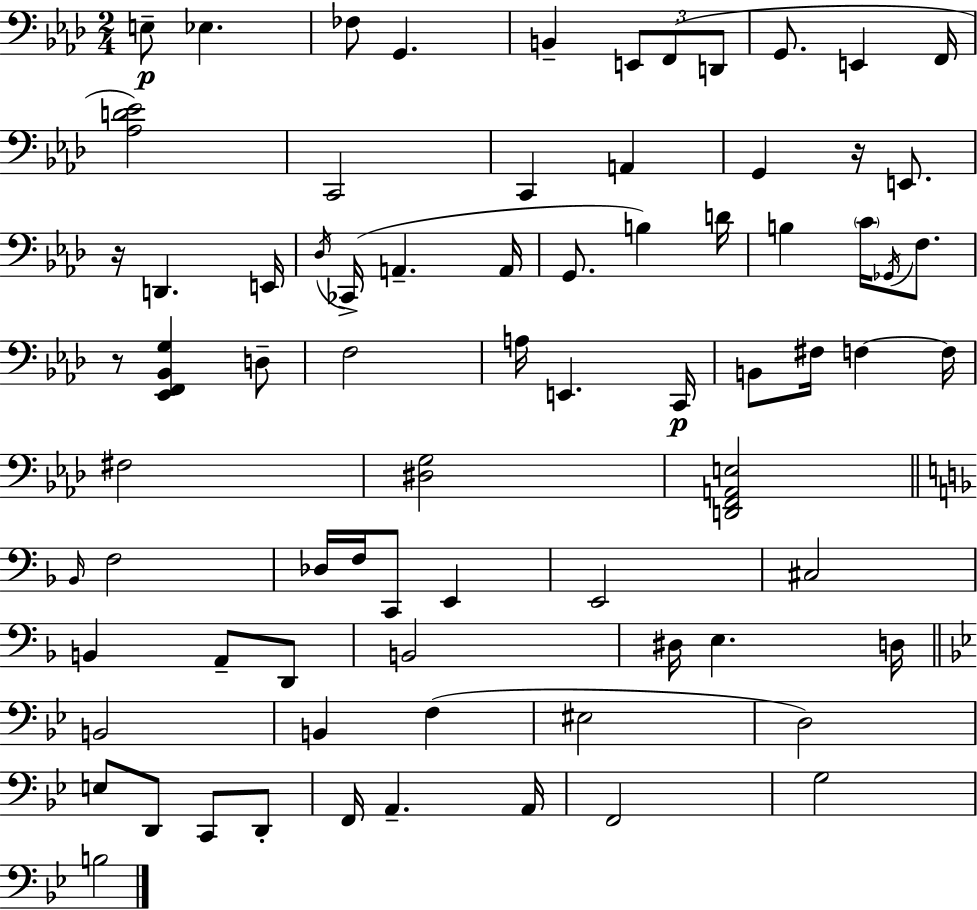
X:1
T:
M:2/4
L:1/8
K:Fm clef=bass
!p!!tenuto!=E, _E,3 | _F, G,,3 | !tenuto!=B,,2 (3=E,, (F,, =D,, | G,,3/2 =E,,2 F,,/2 |
[A,=DE]4) | C,,4 | C,,2 =A,,2 | G,,2 z/2 =E,,3/2 |
z/2 =D,,3 =E,,/2 | {/D,/2} (!accent!_C,,/2 !tenuto!=A,,3 =A,,/2 | G,,3/2 =B,2) =D/2 | =B,2 C/2 {/_G,,/2} F,3/2 |
z [E,,F,,B,,G,]2 !tenuto!=D, | F,4 | =A,/2 =E,,3 !p!C,,/2 | =B,, ^F,/2 =F,2- =F,/2 |
^F,4 | [^D,G,]4 | [=D,,F,,=A,,=E,]4 ||
K:Dm clef=bass
{B,,/2} F,4 | _D,/2 F,/2 C,, E,,2 | E,,4 | ^C,4 |
=B,,2 !tenuto!A,, D,, | =B,,4 | ^D,/2 E,3 =D,/2 ||
K:Gm clef=bass
=B,,4 | =B,,2 (F,2 | ^E,4 | D,4) |
=E, D,, C,, .D,, | F,,/2 !tenuto!A,,3 A,,/2 | F,,4 | G,4 |
=B,4 |]